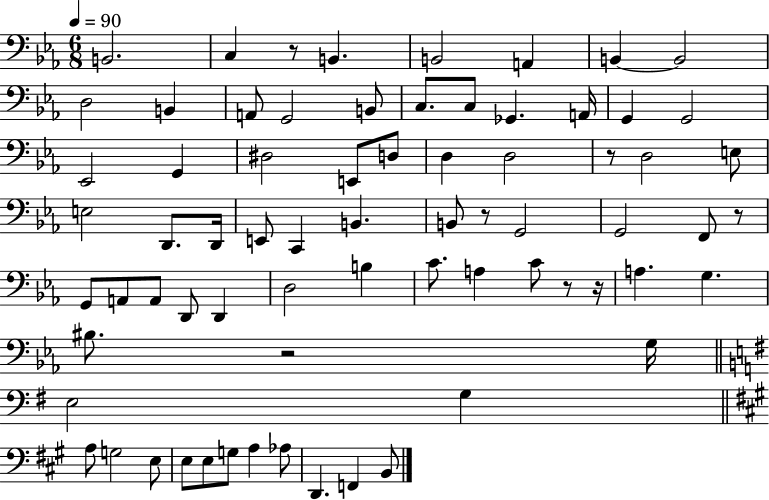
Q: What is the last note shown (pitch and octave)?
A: B2